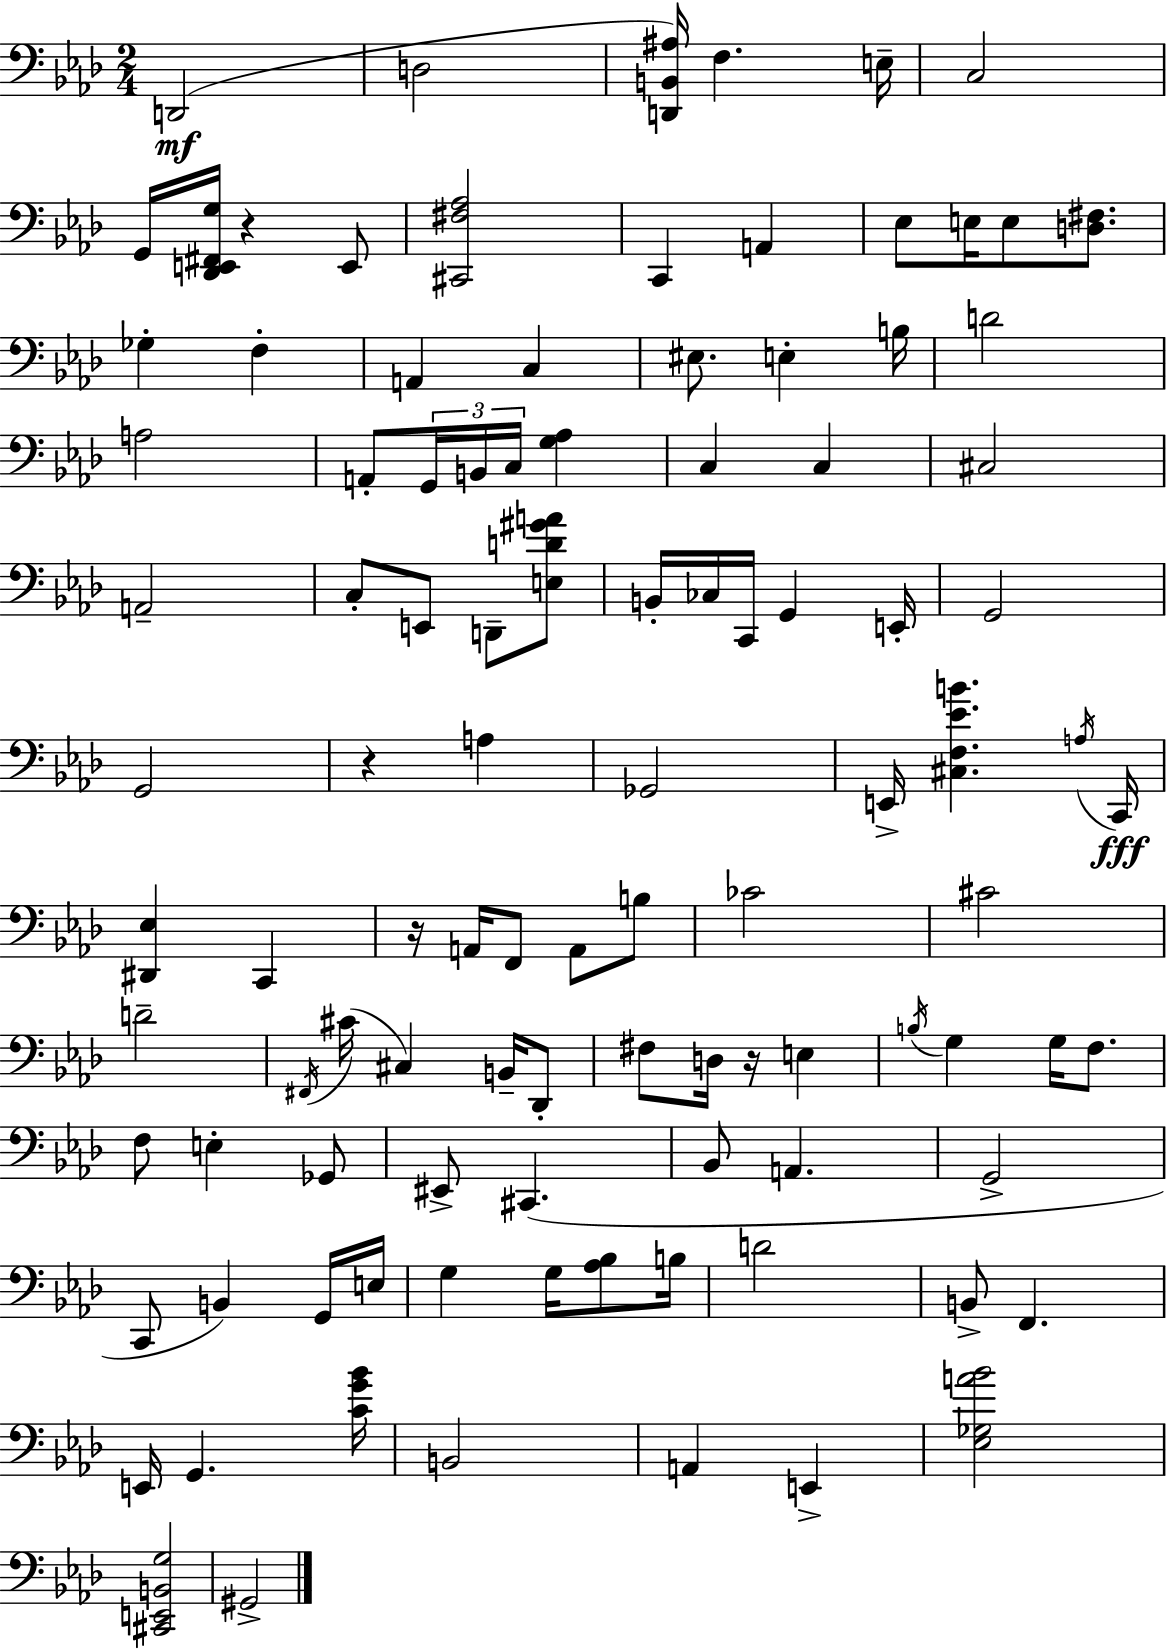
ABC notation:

X:1
T:
M:2/4
L:1/8
K:Ab clef=bass
(!mf!=D,,4 | =D,4 | [=D,,=B,,^A,]/2) F,3 !tenuto!=E,/2 | C,4 |
G,,/2 [D,,=E,,^F,,G,]/2 z2 =E,, | [^C,,^F,A,]4 | C,,2 =A,,2 | E, =E,/2 =E, [=D,^F,]3/2 |
._G,2 .F,2 | =A,,2 C,2 | ^E,3/2 .=E,2 =B,/2 | =D4 |
=A,4 | .=A,, (3G,,/2 =B,,/2 C,/2 [G,_A,]2 | C,2 C,2 | ^C,4 |
!tenuto!=A,,4 | .C, =E,, !tenuto!=D,, [=E,=D^G=A] | .=B,,/2 _C,/2 =C,,/2 G,,2 .=E,,/2 | G,,4 |
G,,4 | z2 =A,2 | _G,,4 | !accent!=E,,/2 [^C,F,_E=B]3 {/=A,/2} !fff!=C,,/2 |
[^D,,E,]2 C,,2 | z/2 =A,,/2 F,, =A,, =B, | _C4 | ^C4 |
!tenuto!=D4 | {/^F,,/2} (^C/2 ^C,2) !tenuto!=B,,/2 .D,, | ^F, =D,/2 z/2 =E,2 | {/=B,/2} G,2 G,/2 F,3/2 |
F, .=E,2 _G,, | !accent!^E,, (^C,,3 | B,, =A,,3 | !accent!G,,4 |
C,, =B,,2) G,,/2 =E,/2 | G,2 G,/2 [A,B,] =B,/2 | =D4 | !accent!=B,, F,,3 |
=E,,/2 G,,3 [CGB]/2 | =B,,4 | =A,,2 !accent!=E,,2 | [E,_G,=AB]4 |
[^C,,=E,,=B,,G,]4 | !accent!^G,,4 |]